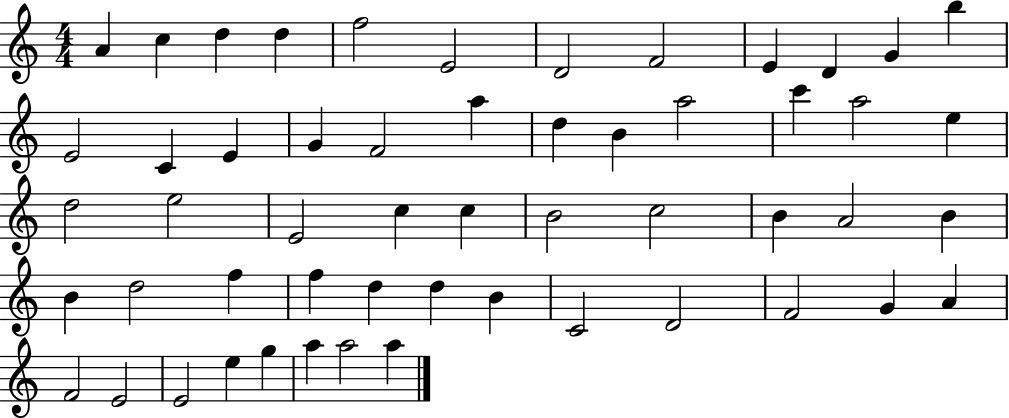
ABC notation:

X:1
T:
M:4/4
L:1/8
K:C
A2 c2 d2 d2 | f4 E4 | D4 F4 | E2 D2 G2 b2 |
E4 C2 E2 | G2 F4 a2 | d2 B2 a4 | c'2 a4 e2 |
d4 e4 | E4 c2 c2 | B4 c4 | B2 A4 B2 |
B2 d4 f2 | f2 d2 d2 B2 | C4 D4 | F4 G2 A2 |
F4 E4 | E4 e2 g2 | a2 a4 a2 |]